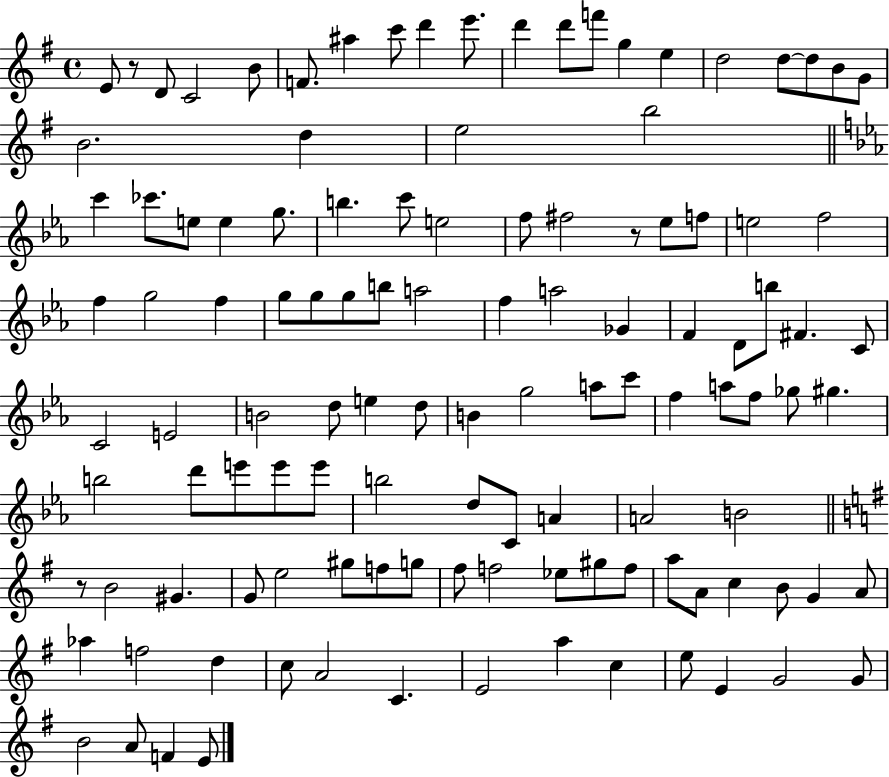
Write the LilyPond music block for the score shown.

{
  \clef treble
  \time 4/4
  \defaultTimeSignature
  \key g \major
  e'8 r8 d'8 c'2 b'8 | f'8. ais''4 c'''8 d'''4 e'''8. | d'''4 d'''8 f'''8 g''4 e''4 | d''2 d''8~ d''8 b'8 g'8 | \break b'2. d''4 | e''2 b''2 | \bar "||" \break \key c \minor c'''4 ces'''8. e''8 e''4 g''8. | b''4. c'''8 e''2 | f''8 fis''2 r8 ees''8 f''8 | e''2 f''2 | \break f''4 g''2 f''4 | g''8 g''8 g''8 b''8 a''2 | f''4 a''2 ges'4 | f'4 d'8 b''8 fis'4. c'8 | \break c'2 e'2 | b'2 d''8 e''4 d''8 | b'4 g''2 a''8 c'''8 | f''4 a''8 f''8 ges''8 gis''4. | \break b''2 d'''8 e'''8 e'''8 e'''8 | b''2 d''8 c'8 a'4 | a'2 b'2 | \bar "||" \break \key e \minor r8 b'2 gis'4. | g'8 e''2 gis''8 f''8 g''8 | fis''8 f''2 ees''8 gis''8 f''8 | a''8 a'8 c''4 b'8 g'4 a'8 | \break aes''4 f''2 d''4 | c''8 a'2 c'4. | e'2 a''4 c''4 | e''8 e'4 g'2 g'8 | \break b'2 a'8 f'4 e'8 | \bar "|."
}